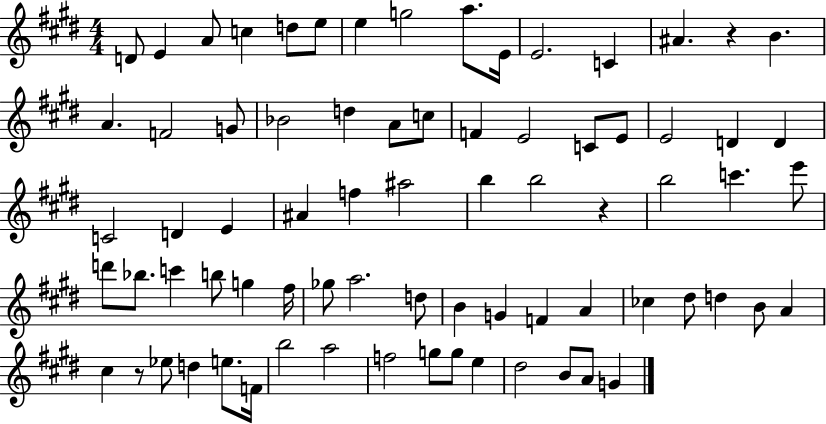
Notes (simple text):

D4/e E4/q A4/e C5/q D5/e E5/e E5/q G5/h A5/e. E4/s E4/h. C4/q A#4/q. R/q B4/q. A4/q. F4/h G4/e Bb4/h D5/q A4/e C5/e F4/q E4/h C4/e E4/e E4/h D4/q D4/q C4/h D4/q E4/q A#4/q F5/q A#5/h B5/q B5/h R/q B5/h C6/q. E6/e D6/e Bb5/e. C6/q B5/e G5/q F#5/s Gb5/e A5/h. D5/e B4/q G4/q F4/q A4/q Cb5/q D#5/e D5/q B4/e A4/q C#5/q R/e Eb5/e D5/q E5/e. F4/s B5/h A5/h F5/h G5/e G5/e E5/q D#5/h B4/e A4/e G4/q